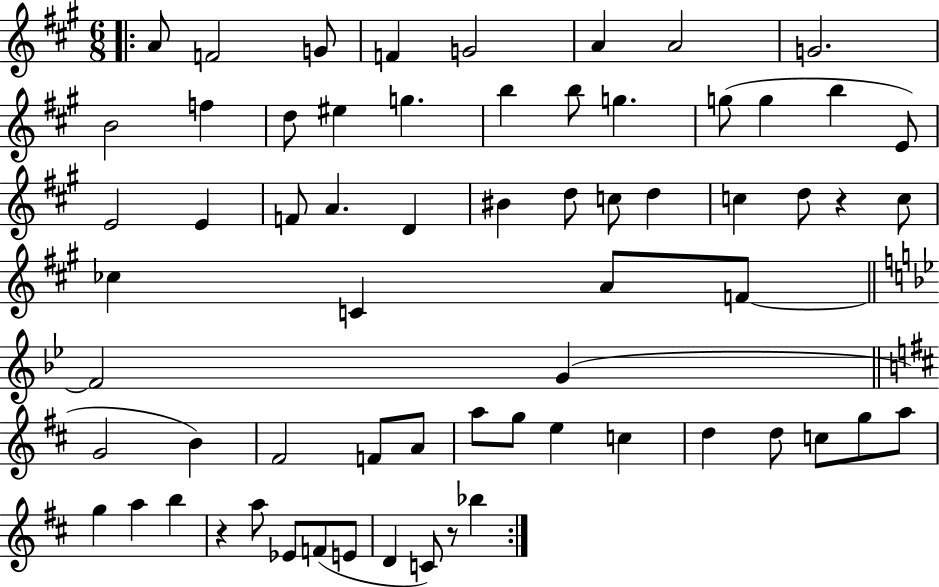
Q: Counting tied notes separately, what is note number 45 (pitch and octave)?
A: G5